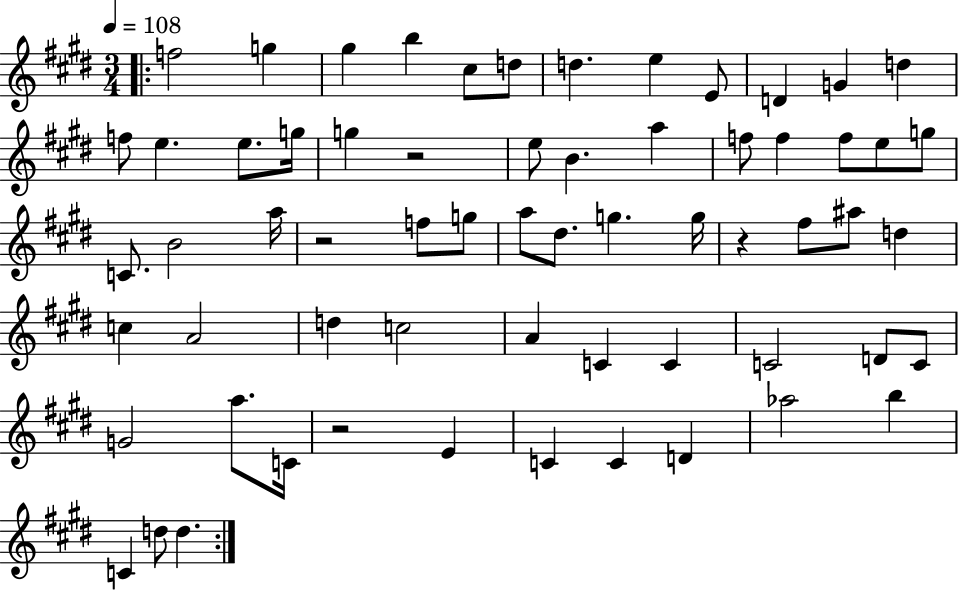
F5/h G5/q G#5/q B5/q C#5/e D5/e D5/q. E5/q E4/e D4/q G4/q D5/q F5/e E5/q. E5/e. G5/s G5/q R/h E5/e B4/q. A5/q F5/e F5/q F5/e E5/e G5/e C4/e. B4/h A5/s R/h F5/e G5/e A5/e D#5/e. G5/q. G5/s R/q F#5/e A#5/e D5/q C5/q A4/h D5/q C5/h A4/q C4/q C4/q C4/h D4/e C4/e G4/h A5/e. C4/s R/h E4/q C4/q C4/q D4/q Ab5/h B5/q C4/q D5/e D5/q.